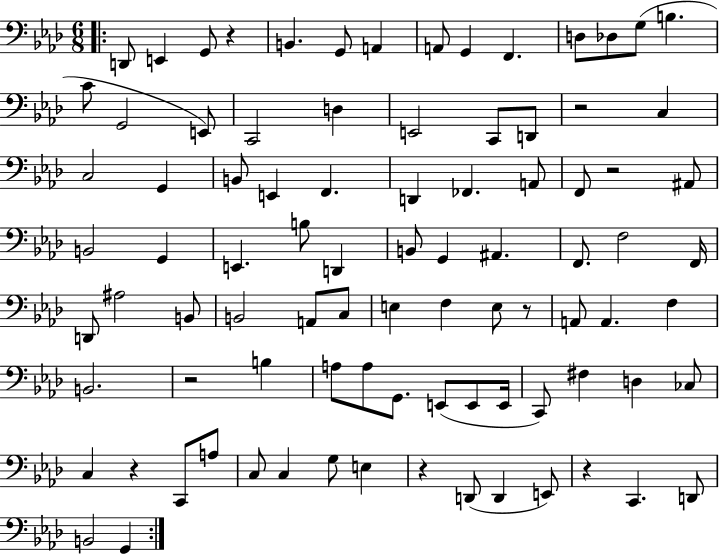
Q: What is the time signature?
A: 6/8